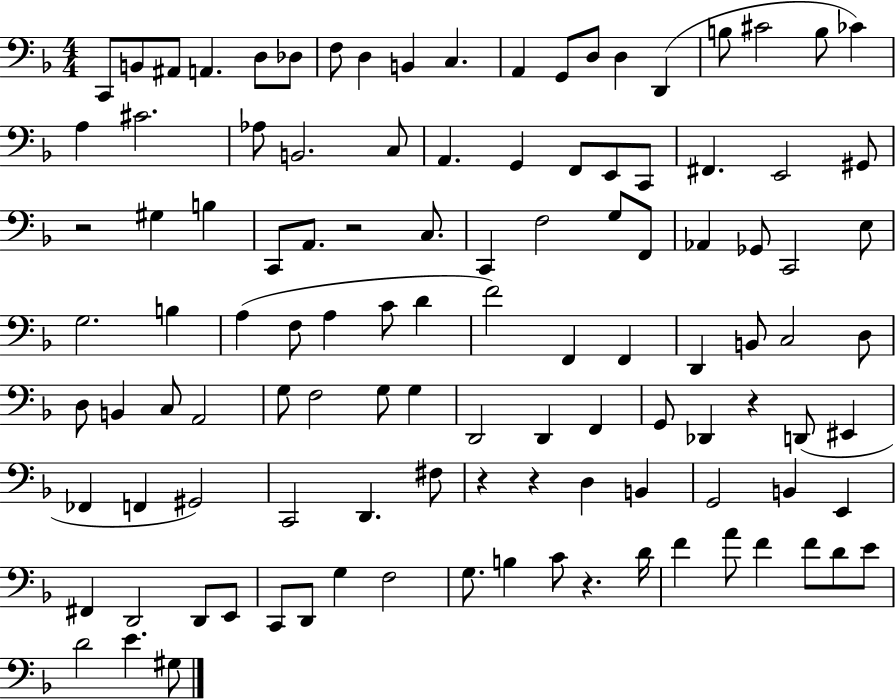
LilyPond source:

{
  \clef bass
  \numericTimeSignature
  \time 4/4
  \key f \major
  c,8 b,8 ais,8 a,4. d8 des8 | f8 d4 b,4 c4. | a,4 g,8 d8 d4 d,4( | b8 cis'2 b8 ces'4) | \break a4 cis'2. | aes8 b,2. c8 | a,4. g,4 f,8 e,8 c,8 | fis,4. e,2 gis,8 | \break r2 gis4 b4 | c,8 a,8. r2 c8. | c,4 f2 g8 f,8 | aes,4 ges,8 c,2 e8 | \break g2. b4 | a4( f8 a4 c'8 d'4 | f'2) f,4 f,4 | d,4 b,8 c2 d8 | \break d8 b,4 c8 a,2 | g8 f2 g8 g4 | d,2 d,4 f,4 | g,8 des,4 r4 d,8( eis,4 | \break fes,4 f,4 gis,2) | c,2 d,4. fis8 | r4 r4 d4 b,4 | g,2 b,4 e,4 | \break fis,4 d,2 d,8 e,8 | c,8 d,8 g4 f2 | g8. b4 c'8 r4. d'16 | f'4 a'8 f'4 f'8 d'8 e'8 | \break d'2 e'4. gis8 | \bar "|."
}